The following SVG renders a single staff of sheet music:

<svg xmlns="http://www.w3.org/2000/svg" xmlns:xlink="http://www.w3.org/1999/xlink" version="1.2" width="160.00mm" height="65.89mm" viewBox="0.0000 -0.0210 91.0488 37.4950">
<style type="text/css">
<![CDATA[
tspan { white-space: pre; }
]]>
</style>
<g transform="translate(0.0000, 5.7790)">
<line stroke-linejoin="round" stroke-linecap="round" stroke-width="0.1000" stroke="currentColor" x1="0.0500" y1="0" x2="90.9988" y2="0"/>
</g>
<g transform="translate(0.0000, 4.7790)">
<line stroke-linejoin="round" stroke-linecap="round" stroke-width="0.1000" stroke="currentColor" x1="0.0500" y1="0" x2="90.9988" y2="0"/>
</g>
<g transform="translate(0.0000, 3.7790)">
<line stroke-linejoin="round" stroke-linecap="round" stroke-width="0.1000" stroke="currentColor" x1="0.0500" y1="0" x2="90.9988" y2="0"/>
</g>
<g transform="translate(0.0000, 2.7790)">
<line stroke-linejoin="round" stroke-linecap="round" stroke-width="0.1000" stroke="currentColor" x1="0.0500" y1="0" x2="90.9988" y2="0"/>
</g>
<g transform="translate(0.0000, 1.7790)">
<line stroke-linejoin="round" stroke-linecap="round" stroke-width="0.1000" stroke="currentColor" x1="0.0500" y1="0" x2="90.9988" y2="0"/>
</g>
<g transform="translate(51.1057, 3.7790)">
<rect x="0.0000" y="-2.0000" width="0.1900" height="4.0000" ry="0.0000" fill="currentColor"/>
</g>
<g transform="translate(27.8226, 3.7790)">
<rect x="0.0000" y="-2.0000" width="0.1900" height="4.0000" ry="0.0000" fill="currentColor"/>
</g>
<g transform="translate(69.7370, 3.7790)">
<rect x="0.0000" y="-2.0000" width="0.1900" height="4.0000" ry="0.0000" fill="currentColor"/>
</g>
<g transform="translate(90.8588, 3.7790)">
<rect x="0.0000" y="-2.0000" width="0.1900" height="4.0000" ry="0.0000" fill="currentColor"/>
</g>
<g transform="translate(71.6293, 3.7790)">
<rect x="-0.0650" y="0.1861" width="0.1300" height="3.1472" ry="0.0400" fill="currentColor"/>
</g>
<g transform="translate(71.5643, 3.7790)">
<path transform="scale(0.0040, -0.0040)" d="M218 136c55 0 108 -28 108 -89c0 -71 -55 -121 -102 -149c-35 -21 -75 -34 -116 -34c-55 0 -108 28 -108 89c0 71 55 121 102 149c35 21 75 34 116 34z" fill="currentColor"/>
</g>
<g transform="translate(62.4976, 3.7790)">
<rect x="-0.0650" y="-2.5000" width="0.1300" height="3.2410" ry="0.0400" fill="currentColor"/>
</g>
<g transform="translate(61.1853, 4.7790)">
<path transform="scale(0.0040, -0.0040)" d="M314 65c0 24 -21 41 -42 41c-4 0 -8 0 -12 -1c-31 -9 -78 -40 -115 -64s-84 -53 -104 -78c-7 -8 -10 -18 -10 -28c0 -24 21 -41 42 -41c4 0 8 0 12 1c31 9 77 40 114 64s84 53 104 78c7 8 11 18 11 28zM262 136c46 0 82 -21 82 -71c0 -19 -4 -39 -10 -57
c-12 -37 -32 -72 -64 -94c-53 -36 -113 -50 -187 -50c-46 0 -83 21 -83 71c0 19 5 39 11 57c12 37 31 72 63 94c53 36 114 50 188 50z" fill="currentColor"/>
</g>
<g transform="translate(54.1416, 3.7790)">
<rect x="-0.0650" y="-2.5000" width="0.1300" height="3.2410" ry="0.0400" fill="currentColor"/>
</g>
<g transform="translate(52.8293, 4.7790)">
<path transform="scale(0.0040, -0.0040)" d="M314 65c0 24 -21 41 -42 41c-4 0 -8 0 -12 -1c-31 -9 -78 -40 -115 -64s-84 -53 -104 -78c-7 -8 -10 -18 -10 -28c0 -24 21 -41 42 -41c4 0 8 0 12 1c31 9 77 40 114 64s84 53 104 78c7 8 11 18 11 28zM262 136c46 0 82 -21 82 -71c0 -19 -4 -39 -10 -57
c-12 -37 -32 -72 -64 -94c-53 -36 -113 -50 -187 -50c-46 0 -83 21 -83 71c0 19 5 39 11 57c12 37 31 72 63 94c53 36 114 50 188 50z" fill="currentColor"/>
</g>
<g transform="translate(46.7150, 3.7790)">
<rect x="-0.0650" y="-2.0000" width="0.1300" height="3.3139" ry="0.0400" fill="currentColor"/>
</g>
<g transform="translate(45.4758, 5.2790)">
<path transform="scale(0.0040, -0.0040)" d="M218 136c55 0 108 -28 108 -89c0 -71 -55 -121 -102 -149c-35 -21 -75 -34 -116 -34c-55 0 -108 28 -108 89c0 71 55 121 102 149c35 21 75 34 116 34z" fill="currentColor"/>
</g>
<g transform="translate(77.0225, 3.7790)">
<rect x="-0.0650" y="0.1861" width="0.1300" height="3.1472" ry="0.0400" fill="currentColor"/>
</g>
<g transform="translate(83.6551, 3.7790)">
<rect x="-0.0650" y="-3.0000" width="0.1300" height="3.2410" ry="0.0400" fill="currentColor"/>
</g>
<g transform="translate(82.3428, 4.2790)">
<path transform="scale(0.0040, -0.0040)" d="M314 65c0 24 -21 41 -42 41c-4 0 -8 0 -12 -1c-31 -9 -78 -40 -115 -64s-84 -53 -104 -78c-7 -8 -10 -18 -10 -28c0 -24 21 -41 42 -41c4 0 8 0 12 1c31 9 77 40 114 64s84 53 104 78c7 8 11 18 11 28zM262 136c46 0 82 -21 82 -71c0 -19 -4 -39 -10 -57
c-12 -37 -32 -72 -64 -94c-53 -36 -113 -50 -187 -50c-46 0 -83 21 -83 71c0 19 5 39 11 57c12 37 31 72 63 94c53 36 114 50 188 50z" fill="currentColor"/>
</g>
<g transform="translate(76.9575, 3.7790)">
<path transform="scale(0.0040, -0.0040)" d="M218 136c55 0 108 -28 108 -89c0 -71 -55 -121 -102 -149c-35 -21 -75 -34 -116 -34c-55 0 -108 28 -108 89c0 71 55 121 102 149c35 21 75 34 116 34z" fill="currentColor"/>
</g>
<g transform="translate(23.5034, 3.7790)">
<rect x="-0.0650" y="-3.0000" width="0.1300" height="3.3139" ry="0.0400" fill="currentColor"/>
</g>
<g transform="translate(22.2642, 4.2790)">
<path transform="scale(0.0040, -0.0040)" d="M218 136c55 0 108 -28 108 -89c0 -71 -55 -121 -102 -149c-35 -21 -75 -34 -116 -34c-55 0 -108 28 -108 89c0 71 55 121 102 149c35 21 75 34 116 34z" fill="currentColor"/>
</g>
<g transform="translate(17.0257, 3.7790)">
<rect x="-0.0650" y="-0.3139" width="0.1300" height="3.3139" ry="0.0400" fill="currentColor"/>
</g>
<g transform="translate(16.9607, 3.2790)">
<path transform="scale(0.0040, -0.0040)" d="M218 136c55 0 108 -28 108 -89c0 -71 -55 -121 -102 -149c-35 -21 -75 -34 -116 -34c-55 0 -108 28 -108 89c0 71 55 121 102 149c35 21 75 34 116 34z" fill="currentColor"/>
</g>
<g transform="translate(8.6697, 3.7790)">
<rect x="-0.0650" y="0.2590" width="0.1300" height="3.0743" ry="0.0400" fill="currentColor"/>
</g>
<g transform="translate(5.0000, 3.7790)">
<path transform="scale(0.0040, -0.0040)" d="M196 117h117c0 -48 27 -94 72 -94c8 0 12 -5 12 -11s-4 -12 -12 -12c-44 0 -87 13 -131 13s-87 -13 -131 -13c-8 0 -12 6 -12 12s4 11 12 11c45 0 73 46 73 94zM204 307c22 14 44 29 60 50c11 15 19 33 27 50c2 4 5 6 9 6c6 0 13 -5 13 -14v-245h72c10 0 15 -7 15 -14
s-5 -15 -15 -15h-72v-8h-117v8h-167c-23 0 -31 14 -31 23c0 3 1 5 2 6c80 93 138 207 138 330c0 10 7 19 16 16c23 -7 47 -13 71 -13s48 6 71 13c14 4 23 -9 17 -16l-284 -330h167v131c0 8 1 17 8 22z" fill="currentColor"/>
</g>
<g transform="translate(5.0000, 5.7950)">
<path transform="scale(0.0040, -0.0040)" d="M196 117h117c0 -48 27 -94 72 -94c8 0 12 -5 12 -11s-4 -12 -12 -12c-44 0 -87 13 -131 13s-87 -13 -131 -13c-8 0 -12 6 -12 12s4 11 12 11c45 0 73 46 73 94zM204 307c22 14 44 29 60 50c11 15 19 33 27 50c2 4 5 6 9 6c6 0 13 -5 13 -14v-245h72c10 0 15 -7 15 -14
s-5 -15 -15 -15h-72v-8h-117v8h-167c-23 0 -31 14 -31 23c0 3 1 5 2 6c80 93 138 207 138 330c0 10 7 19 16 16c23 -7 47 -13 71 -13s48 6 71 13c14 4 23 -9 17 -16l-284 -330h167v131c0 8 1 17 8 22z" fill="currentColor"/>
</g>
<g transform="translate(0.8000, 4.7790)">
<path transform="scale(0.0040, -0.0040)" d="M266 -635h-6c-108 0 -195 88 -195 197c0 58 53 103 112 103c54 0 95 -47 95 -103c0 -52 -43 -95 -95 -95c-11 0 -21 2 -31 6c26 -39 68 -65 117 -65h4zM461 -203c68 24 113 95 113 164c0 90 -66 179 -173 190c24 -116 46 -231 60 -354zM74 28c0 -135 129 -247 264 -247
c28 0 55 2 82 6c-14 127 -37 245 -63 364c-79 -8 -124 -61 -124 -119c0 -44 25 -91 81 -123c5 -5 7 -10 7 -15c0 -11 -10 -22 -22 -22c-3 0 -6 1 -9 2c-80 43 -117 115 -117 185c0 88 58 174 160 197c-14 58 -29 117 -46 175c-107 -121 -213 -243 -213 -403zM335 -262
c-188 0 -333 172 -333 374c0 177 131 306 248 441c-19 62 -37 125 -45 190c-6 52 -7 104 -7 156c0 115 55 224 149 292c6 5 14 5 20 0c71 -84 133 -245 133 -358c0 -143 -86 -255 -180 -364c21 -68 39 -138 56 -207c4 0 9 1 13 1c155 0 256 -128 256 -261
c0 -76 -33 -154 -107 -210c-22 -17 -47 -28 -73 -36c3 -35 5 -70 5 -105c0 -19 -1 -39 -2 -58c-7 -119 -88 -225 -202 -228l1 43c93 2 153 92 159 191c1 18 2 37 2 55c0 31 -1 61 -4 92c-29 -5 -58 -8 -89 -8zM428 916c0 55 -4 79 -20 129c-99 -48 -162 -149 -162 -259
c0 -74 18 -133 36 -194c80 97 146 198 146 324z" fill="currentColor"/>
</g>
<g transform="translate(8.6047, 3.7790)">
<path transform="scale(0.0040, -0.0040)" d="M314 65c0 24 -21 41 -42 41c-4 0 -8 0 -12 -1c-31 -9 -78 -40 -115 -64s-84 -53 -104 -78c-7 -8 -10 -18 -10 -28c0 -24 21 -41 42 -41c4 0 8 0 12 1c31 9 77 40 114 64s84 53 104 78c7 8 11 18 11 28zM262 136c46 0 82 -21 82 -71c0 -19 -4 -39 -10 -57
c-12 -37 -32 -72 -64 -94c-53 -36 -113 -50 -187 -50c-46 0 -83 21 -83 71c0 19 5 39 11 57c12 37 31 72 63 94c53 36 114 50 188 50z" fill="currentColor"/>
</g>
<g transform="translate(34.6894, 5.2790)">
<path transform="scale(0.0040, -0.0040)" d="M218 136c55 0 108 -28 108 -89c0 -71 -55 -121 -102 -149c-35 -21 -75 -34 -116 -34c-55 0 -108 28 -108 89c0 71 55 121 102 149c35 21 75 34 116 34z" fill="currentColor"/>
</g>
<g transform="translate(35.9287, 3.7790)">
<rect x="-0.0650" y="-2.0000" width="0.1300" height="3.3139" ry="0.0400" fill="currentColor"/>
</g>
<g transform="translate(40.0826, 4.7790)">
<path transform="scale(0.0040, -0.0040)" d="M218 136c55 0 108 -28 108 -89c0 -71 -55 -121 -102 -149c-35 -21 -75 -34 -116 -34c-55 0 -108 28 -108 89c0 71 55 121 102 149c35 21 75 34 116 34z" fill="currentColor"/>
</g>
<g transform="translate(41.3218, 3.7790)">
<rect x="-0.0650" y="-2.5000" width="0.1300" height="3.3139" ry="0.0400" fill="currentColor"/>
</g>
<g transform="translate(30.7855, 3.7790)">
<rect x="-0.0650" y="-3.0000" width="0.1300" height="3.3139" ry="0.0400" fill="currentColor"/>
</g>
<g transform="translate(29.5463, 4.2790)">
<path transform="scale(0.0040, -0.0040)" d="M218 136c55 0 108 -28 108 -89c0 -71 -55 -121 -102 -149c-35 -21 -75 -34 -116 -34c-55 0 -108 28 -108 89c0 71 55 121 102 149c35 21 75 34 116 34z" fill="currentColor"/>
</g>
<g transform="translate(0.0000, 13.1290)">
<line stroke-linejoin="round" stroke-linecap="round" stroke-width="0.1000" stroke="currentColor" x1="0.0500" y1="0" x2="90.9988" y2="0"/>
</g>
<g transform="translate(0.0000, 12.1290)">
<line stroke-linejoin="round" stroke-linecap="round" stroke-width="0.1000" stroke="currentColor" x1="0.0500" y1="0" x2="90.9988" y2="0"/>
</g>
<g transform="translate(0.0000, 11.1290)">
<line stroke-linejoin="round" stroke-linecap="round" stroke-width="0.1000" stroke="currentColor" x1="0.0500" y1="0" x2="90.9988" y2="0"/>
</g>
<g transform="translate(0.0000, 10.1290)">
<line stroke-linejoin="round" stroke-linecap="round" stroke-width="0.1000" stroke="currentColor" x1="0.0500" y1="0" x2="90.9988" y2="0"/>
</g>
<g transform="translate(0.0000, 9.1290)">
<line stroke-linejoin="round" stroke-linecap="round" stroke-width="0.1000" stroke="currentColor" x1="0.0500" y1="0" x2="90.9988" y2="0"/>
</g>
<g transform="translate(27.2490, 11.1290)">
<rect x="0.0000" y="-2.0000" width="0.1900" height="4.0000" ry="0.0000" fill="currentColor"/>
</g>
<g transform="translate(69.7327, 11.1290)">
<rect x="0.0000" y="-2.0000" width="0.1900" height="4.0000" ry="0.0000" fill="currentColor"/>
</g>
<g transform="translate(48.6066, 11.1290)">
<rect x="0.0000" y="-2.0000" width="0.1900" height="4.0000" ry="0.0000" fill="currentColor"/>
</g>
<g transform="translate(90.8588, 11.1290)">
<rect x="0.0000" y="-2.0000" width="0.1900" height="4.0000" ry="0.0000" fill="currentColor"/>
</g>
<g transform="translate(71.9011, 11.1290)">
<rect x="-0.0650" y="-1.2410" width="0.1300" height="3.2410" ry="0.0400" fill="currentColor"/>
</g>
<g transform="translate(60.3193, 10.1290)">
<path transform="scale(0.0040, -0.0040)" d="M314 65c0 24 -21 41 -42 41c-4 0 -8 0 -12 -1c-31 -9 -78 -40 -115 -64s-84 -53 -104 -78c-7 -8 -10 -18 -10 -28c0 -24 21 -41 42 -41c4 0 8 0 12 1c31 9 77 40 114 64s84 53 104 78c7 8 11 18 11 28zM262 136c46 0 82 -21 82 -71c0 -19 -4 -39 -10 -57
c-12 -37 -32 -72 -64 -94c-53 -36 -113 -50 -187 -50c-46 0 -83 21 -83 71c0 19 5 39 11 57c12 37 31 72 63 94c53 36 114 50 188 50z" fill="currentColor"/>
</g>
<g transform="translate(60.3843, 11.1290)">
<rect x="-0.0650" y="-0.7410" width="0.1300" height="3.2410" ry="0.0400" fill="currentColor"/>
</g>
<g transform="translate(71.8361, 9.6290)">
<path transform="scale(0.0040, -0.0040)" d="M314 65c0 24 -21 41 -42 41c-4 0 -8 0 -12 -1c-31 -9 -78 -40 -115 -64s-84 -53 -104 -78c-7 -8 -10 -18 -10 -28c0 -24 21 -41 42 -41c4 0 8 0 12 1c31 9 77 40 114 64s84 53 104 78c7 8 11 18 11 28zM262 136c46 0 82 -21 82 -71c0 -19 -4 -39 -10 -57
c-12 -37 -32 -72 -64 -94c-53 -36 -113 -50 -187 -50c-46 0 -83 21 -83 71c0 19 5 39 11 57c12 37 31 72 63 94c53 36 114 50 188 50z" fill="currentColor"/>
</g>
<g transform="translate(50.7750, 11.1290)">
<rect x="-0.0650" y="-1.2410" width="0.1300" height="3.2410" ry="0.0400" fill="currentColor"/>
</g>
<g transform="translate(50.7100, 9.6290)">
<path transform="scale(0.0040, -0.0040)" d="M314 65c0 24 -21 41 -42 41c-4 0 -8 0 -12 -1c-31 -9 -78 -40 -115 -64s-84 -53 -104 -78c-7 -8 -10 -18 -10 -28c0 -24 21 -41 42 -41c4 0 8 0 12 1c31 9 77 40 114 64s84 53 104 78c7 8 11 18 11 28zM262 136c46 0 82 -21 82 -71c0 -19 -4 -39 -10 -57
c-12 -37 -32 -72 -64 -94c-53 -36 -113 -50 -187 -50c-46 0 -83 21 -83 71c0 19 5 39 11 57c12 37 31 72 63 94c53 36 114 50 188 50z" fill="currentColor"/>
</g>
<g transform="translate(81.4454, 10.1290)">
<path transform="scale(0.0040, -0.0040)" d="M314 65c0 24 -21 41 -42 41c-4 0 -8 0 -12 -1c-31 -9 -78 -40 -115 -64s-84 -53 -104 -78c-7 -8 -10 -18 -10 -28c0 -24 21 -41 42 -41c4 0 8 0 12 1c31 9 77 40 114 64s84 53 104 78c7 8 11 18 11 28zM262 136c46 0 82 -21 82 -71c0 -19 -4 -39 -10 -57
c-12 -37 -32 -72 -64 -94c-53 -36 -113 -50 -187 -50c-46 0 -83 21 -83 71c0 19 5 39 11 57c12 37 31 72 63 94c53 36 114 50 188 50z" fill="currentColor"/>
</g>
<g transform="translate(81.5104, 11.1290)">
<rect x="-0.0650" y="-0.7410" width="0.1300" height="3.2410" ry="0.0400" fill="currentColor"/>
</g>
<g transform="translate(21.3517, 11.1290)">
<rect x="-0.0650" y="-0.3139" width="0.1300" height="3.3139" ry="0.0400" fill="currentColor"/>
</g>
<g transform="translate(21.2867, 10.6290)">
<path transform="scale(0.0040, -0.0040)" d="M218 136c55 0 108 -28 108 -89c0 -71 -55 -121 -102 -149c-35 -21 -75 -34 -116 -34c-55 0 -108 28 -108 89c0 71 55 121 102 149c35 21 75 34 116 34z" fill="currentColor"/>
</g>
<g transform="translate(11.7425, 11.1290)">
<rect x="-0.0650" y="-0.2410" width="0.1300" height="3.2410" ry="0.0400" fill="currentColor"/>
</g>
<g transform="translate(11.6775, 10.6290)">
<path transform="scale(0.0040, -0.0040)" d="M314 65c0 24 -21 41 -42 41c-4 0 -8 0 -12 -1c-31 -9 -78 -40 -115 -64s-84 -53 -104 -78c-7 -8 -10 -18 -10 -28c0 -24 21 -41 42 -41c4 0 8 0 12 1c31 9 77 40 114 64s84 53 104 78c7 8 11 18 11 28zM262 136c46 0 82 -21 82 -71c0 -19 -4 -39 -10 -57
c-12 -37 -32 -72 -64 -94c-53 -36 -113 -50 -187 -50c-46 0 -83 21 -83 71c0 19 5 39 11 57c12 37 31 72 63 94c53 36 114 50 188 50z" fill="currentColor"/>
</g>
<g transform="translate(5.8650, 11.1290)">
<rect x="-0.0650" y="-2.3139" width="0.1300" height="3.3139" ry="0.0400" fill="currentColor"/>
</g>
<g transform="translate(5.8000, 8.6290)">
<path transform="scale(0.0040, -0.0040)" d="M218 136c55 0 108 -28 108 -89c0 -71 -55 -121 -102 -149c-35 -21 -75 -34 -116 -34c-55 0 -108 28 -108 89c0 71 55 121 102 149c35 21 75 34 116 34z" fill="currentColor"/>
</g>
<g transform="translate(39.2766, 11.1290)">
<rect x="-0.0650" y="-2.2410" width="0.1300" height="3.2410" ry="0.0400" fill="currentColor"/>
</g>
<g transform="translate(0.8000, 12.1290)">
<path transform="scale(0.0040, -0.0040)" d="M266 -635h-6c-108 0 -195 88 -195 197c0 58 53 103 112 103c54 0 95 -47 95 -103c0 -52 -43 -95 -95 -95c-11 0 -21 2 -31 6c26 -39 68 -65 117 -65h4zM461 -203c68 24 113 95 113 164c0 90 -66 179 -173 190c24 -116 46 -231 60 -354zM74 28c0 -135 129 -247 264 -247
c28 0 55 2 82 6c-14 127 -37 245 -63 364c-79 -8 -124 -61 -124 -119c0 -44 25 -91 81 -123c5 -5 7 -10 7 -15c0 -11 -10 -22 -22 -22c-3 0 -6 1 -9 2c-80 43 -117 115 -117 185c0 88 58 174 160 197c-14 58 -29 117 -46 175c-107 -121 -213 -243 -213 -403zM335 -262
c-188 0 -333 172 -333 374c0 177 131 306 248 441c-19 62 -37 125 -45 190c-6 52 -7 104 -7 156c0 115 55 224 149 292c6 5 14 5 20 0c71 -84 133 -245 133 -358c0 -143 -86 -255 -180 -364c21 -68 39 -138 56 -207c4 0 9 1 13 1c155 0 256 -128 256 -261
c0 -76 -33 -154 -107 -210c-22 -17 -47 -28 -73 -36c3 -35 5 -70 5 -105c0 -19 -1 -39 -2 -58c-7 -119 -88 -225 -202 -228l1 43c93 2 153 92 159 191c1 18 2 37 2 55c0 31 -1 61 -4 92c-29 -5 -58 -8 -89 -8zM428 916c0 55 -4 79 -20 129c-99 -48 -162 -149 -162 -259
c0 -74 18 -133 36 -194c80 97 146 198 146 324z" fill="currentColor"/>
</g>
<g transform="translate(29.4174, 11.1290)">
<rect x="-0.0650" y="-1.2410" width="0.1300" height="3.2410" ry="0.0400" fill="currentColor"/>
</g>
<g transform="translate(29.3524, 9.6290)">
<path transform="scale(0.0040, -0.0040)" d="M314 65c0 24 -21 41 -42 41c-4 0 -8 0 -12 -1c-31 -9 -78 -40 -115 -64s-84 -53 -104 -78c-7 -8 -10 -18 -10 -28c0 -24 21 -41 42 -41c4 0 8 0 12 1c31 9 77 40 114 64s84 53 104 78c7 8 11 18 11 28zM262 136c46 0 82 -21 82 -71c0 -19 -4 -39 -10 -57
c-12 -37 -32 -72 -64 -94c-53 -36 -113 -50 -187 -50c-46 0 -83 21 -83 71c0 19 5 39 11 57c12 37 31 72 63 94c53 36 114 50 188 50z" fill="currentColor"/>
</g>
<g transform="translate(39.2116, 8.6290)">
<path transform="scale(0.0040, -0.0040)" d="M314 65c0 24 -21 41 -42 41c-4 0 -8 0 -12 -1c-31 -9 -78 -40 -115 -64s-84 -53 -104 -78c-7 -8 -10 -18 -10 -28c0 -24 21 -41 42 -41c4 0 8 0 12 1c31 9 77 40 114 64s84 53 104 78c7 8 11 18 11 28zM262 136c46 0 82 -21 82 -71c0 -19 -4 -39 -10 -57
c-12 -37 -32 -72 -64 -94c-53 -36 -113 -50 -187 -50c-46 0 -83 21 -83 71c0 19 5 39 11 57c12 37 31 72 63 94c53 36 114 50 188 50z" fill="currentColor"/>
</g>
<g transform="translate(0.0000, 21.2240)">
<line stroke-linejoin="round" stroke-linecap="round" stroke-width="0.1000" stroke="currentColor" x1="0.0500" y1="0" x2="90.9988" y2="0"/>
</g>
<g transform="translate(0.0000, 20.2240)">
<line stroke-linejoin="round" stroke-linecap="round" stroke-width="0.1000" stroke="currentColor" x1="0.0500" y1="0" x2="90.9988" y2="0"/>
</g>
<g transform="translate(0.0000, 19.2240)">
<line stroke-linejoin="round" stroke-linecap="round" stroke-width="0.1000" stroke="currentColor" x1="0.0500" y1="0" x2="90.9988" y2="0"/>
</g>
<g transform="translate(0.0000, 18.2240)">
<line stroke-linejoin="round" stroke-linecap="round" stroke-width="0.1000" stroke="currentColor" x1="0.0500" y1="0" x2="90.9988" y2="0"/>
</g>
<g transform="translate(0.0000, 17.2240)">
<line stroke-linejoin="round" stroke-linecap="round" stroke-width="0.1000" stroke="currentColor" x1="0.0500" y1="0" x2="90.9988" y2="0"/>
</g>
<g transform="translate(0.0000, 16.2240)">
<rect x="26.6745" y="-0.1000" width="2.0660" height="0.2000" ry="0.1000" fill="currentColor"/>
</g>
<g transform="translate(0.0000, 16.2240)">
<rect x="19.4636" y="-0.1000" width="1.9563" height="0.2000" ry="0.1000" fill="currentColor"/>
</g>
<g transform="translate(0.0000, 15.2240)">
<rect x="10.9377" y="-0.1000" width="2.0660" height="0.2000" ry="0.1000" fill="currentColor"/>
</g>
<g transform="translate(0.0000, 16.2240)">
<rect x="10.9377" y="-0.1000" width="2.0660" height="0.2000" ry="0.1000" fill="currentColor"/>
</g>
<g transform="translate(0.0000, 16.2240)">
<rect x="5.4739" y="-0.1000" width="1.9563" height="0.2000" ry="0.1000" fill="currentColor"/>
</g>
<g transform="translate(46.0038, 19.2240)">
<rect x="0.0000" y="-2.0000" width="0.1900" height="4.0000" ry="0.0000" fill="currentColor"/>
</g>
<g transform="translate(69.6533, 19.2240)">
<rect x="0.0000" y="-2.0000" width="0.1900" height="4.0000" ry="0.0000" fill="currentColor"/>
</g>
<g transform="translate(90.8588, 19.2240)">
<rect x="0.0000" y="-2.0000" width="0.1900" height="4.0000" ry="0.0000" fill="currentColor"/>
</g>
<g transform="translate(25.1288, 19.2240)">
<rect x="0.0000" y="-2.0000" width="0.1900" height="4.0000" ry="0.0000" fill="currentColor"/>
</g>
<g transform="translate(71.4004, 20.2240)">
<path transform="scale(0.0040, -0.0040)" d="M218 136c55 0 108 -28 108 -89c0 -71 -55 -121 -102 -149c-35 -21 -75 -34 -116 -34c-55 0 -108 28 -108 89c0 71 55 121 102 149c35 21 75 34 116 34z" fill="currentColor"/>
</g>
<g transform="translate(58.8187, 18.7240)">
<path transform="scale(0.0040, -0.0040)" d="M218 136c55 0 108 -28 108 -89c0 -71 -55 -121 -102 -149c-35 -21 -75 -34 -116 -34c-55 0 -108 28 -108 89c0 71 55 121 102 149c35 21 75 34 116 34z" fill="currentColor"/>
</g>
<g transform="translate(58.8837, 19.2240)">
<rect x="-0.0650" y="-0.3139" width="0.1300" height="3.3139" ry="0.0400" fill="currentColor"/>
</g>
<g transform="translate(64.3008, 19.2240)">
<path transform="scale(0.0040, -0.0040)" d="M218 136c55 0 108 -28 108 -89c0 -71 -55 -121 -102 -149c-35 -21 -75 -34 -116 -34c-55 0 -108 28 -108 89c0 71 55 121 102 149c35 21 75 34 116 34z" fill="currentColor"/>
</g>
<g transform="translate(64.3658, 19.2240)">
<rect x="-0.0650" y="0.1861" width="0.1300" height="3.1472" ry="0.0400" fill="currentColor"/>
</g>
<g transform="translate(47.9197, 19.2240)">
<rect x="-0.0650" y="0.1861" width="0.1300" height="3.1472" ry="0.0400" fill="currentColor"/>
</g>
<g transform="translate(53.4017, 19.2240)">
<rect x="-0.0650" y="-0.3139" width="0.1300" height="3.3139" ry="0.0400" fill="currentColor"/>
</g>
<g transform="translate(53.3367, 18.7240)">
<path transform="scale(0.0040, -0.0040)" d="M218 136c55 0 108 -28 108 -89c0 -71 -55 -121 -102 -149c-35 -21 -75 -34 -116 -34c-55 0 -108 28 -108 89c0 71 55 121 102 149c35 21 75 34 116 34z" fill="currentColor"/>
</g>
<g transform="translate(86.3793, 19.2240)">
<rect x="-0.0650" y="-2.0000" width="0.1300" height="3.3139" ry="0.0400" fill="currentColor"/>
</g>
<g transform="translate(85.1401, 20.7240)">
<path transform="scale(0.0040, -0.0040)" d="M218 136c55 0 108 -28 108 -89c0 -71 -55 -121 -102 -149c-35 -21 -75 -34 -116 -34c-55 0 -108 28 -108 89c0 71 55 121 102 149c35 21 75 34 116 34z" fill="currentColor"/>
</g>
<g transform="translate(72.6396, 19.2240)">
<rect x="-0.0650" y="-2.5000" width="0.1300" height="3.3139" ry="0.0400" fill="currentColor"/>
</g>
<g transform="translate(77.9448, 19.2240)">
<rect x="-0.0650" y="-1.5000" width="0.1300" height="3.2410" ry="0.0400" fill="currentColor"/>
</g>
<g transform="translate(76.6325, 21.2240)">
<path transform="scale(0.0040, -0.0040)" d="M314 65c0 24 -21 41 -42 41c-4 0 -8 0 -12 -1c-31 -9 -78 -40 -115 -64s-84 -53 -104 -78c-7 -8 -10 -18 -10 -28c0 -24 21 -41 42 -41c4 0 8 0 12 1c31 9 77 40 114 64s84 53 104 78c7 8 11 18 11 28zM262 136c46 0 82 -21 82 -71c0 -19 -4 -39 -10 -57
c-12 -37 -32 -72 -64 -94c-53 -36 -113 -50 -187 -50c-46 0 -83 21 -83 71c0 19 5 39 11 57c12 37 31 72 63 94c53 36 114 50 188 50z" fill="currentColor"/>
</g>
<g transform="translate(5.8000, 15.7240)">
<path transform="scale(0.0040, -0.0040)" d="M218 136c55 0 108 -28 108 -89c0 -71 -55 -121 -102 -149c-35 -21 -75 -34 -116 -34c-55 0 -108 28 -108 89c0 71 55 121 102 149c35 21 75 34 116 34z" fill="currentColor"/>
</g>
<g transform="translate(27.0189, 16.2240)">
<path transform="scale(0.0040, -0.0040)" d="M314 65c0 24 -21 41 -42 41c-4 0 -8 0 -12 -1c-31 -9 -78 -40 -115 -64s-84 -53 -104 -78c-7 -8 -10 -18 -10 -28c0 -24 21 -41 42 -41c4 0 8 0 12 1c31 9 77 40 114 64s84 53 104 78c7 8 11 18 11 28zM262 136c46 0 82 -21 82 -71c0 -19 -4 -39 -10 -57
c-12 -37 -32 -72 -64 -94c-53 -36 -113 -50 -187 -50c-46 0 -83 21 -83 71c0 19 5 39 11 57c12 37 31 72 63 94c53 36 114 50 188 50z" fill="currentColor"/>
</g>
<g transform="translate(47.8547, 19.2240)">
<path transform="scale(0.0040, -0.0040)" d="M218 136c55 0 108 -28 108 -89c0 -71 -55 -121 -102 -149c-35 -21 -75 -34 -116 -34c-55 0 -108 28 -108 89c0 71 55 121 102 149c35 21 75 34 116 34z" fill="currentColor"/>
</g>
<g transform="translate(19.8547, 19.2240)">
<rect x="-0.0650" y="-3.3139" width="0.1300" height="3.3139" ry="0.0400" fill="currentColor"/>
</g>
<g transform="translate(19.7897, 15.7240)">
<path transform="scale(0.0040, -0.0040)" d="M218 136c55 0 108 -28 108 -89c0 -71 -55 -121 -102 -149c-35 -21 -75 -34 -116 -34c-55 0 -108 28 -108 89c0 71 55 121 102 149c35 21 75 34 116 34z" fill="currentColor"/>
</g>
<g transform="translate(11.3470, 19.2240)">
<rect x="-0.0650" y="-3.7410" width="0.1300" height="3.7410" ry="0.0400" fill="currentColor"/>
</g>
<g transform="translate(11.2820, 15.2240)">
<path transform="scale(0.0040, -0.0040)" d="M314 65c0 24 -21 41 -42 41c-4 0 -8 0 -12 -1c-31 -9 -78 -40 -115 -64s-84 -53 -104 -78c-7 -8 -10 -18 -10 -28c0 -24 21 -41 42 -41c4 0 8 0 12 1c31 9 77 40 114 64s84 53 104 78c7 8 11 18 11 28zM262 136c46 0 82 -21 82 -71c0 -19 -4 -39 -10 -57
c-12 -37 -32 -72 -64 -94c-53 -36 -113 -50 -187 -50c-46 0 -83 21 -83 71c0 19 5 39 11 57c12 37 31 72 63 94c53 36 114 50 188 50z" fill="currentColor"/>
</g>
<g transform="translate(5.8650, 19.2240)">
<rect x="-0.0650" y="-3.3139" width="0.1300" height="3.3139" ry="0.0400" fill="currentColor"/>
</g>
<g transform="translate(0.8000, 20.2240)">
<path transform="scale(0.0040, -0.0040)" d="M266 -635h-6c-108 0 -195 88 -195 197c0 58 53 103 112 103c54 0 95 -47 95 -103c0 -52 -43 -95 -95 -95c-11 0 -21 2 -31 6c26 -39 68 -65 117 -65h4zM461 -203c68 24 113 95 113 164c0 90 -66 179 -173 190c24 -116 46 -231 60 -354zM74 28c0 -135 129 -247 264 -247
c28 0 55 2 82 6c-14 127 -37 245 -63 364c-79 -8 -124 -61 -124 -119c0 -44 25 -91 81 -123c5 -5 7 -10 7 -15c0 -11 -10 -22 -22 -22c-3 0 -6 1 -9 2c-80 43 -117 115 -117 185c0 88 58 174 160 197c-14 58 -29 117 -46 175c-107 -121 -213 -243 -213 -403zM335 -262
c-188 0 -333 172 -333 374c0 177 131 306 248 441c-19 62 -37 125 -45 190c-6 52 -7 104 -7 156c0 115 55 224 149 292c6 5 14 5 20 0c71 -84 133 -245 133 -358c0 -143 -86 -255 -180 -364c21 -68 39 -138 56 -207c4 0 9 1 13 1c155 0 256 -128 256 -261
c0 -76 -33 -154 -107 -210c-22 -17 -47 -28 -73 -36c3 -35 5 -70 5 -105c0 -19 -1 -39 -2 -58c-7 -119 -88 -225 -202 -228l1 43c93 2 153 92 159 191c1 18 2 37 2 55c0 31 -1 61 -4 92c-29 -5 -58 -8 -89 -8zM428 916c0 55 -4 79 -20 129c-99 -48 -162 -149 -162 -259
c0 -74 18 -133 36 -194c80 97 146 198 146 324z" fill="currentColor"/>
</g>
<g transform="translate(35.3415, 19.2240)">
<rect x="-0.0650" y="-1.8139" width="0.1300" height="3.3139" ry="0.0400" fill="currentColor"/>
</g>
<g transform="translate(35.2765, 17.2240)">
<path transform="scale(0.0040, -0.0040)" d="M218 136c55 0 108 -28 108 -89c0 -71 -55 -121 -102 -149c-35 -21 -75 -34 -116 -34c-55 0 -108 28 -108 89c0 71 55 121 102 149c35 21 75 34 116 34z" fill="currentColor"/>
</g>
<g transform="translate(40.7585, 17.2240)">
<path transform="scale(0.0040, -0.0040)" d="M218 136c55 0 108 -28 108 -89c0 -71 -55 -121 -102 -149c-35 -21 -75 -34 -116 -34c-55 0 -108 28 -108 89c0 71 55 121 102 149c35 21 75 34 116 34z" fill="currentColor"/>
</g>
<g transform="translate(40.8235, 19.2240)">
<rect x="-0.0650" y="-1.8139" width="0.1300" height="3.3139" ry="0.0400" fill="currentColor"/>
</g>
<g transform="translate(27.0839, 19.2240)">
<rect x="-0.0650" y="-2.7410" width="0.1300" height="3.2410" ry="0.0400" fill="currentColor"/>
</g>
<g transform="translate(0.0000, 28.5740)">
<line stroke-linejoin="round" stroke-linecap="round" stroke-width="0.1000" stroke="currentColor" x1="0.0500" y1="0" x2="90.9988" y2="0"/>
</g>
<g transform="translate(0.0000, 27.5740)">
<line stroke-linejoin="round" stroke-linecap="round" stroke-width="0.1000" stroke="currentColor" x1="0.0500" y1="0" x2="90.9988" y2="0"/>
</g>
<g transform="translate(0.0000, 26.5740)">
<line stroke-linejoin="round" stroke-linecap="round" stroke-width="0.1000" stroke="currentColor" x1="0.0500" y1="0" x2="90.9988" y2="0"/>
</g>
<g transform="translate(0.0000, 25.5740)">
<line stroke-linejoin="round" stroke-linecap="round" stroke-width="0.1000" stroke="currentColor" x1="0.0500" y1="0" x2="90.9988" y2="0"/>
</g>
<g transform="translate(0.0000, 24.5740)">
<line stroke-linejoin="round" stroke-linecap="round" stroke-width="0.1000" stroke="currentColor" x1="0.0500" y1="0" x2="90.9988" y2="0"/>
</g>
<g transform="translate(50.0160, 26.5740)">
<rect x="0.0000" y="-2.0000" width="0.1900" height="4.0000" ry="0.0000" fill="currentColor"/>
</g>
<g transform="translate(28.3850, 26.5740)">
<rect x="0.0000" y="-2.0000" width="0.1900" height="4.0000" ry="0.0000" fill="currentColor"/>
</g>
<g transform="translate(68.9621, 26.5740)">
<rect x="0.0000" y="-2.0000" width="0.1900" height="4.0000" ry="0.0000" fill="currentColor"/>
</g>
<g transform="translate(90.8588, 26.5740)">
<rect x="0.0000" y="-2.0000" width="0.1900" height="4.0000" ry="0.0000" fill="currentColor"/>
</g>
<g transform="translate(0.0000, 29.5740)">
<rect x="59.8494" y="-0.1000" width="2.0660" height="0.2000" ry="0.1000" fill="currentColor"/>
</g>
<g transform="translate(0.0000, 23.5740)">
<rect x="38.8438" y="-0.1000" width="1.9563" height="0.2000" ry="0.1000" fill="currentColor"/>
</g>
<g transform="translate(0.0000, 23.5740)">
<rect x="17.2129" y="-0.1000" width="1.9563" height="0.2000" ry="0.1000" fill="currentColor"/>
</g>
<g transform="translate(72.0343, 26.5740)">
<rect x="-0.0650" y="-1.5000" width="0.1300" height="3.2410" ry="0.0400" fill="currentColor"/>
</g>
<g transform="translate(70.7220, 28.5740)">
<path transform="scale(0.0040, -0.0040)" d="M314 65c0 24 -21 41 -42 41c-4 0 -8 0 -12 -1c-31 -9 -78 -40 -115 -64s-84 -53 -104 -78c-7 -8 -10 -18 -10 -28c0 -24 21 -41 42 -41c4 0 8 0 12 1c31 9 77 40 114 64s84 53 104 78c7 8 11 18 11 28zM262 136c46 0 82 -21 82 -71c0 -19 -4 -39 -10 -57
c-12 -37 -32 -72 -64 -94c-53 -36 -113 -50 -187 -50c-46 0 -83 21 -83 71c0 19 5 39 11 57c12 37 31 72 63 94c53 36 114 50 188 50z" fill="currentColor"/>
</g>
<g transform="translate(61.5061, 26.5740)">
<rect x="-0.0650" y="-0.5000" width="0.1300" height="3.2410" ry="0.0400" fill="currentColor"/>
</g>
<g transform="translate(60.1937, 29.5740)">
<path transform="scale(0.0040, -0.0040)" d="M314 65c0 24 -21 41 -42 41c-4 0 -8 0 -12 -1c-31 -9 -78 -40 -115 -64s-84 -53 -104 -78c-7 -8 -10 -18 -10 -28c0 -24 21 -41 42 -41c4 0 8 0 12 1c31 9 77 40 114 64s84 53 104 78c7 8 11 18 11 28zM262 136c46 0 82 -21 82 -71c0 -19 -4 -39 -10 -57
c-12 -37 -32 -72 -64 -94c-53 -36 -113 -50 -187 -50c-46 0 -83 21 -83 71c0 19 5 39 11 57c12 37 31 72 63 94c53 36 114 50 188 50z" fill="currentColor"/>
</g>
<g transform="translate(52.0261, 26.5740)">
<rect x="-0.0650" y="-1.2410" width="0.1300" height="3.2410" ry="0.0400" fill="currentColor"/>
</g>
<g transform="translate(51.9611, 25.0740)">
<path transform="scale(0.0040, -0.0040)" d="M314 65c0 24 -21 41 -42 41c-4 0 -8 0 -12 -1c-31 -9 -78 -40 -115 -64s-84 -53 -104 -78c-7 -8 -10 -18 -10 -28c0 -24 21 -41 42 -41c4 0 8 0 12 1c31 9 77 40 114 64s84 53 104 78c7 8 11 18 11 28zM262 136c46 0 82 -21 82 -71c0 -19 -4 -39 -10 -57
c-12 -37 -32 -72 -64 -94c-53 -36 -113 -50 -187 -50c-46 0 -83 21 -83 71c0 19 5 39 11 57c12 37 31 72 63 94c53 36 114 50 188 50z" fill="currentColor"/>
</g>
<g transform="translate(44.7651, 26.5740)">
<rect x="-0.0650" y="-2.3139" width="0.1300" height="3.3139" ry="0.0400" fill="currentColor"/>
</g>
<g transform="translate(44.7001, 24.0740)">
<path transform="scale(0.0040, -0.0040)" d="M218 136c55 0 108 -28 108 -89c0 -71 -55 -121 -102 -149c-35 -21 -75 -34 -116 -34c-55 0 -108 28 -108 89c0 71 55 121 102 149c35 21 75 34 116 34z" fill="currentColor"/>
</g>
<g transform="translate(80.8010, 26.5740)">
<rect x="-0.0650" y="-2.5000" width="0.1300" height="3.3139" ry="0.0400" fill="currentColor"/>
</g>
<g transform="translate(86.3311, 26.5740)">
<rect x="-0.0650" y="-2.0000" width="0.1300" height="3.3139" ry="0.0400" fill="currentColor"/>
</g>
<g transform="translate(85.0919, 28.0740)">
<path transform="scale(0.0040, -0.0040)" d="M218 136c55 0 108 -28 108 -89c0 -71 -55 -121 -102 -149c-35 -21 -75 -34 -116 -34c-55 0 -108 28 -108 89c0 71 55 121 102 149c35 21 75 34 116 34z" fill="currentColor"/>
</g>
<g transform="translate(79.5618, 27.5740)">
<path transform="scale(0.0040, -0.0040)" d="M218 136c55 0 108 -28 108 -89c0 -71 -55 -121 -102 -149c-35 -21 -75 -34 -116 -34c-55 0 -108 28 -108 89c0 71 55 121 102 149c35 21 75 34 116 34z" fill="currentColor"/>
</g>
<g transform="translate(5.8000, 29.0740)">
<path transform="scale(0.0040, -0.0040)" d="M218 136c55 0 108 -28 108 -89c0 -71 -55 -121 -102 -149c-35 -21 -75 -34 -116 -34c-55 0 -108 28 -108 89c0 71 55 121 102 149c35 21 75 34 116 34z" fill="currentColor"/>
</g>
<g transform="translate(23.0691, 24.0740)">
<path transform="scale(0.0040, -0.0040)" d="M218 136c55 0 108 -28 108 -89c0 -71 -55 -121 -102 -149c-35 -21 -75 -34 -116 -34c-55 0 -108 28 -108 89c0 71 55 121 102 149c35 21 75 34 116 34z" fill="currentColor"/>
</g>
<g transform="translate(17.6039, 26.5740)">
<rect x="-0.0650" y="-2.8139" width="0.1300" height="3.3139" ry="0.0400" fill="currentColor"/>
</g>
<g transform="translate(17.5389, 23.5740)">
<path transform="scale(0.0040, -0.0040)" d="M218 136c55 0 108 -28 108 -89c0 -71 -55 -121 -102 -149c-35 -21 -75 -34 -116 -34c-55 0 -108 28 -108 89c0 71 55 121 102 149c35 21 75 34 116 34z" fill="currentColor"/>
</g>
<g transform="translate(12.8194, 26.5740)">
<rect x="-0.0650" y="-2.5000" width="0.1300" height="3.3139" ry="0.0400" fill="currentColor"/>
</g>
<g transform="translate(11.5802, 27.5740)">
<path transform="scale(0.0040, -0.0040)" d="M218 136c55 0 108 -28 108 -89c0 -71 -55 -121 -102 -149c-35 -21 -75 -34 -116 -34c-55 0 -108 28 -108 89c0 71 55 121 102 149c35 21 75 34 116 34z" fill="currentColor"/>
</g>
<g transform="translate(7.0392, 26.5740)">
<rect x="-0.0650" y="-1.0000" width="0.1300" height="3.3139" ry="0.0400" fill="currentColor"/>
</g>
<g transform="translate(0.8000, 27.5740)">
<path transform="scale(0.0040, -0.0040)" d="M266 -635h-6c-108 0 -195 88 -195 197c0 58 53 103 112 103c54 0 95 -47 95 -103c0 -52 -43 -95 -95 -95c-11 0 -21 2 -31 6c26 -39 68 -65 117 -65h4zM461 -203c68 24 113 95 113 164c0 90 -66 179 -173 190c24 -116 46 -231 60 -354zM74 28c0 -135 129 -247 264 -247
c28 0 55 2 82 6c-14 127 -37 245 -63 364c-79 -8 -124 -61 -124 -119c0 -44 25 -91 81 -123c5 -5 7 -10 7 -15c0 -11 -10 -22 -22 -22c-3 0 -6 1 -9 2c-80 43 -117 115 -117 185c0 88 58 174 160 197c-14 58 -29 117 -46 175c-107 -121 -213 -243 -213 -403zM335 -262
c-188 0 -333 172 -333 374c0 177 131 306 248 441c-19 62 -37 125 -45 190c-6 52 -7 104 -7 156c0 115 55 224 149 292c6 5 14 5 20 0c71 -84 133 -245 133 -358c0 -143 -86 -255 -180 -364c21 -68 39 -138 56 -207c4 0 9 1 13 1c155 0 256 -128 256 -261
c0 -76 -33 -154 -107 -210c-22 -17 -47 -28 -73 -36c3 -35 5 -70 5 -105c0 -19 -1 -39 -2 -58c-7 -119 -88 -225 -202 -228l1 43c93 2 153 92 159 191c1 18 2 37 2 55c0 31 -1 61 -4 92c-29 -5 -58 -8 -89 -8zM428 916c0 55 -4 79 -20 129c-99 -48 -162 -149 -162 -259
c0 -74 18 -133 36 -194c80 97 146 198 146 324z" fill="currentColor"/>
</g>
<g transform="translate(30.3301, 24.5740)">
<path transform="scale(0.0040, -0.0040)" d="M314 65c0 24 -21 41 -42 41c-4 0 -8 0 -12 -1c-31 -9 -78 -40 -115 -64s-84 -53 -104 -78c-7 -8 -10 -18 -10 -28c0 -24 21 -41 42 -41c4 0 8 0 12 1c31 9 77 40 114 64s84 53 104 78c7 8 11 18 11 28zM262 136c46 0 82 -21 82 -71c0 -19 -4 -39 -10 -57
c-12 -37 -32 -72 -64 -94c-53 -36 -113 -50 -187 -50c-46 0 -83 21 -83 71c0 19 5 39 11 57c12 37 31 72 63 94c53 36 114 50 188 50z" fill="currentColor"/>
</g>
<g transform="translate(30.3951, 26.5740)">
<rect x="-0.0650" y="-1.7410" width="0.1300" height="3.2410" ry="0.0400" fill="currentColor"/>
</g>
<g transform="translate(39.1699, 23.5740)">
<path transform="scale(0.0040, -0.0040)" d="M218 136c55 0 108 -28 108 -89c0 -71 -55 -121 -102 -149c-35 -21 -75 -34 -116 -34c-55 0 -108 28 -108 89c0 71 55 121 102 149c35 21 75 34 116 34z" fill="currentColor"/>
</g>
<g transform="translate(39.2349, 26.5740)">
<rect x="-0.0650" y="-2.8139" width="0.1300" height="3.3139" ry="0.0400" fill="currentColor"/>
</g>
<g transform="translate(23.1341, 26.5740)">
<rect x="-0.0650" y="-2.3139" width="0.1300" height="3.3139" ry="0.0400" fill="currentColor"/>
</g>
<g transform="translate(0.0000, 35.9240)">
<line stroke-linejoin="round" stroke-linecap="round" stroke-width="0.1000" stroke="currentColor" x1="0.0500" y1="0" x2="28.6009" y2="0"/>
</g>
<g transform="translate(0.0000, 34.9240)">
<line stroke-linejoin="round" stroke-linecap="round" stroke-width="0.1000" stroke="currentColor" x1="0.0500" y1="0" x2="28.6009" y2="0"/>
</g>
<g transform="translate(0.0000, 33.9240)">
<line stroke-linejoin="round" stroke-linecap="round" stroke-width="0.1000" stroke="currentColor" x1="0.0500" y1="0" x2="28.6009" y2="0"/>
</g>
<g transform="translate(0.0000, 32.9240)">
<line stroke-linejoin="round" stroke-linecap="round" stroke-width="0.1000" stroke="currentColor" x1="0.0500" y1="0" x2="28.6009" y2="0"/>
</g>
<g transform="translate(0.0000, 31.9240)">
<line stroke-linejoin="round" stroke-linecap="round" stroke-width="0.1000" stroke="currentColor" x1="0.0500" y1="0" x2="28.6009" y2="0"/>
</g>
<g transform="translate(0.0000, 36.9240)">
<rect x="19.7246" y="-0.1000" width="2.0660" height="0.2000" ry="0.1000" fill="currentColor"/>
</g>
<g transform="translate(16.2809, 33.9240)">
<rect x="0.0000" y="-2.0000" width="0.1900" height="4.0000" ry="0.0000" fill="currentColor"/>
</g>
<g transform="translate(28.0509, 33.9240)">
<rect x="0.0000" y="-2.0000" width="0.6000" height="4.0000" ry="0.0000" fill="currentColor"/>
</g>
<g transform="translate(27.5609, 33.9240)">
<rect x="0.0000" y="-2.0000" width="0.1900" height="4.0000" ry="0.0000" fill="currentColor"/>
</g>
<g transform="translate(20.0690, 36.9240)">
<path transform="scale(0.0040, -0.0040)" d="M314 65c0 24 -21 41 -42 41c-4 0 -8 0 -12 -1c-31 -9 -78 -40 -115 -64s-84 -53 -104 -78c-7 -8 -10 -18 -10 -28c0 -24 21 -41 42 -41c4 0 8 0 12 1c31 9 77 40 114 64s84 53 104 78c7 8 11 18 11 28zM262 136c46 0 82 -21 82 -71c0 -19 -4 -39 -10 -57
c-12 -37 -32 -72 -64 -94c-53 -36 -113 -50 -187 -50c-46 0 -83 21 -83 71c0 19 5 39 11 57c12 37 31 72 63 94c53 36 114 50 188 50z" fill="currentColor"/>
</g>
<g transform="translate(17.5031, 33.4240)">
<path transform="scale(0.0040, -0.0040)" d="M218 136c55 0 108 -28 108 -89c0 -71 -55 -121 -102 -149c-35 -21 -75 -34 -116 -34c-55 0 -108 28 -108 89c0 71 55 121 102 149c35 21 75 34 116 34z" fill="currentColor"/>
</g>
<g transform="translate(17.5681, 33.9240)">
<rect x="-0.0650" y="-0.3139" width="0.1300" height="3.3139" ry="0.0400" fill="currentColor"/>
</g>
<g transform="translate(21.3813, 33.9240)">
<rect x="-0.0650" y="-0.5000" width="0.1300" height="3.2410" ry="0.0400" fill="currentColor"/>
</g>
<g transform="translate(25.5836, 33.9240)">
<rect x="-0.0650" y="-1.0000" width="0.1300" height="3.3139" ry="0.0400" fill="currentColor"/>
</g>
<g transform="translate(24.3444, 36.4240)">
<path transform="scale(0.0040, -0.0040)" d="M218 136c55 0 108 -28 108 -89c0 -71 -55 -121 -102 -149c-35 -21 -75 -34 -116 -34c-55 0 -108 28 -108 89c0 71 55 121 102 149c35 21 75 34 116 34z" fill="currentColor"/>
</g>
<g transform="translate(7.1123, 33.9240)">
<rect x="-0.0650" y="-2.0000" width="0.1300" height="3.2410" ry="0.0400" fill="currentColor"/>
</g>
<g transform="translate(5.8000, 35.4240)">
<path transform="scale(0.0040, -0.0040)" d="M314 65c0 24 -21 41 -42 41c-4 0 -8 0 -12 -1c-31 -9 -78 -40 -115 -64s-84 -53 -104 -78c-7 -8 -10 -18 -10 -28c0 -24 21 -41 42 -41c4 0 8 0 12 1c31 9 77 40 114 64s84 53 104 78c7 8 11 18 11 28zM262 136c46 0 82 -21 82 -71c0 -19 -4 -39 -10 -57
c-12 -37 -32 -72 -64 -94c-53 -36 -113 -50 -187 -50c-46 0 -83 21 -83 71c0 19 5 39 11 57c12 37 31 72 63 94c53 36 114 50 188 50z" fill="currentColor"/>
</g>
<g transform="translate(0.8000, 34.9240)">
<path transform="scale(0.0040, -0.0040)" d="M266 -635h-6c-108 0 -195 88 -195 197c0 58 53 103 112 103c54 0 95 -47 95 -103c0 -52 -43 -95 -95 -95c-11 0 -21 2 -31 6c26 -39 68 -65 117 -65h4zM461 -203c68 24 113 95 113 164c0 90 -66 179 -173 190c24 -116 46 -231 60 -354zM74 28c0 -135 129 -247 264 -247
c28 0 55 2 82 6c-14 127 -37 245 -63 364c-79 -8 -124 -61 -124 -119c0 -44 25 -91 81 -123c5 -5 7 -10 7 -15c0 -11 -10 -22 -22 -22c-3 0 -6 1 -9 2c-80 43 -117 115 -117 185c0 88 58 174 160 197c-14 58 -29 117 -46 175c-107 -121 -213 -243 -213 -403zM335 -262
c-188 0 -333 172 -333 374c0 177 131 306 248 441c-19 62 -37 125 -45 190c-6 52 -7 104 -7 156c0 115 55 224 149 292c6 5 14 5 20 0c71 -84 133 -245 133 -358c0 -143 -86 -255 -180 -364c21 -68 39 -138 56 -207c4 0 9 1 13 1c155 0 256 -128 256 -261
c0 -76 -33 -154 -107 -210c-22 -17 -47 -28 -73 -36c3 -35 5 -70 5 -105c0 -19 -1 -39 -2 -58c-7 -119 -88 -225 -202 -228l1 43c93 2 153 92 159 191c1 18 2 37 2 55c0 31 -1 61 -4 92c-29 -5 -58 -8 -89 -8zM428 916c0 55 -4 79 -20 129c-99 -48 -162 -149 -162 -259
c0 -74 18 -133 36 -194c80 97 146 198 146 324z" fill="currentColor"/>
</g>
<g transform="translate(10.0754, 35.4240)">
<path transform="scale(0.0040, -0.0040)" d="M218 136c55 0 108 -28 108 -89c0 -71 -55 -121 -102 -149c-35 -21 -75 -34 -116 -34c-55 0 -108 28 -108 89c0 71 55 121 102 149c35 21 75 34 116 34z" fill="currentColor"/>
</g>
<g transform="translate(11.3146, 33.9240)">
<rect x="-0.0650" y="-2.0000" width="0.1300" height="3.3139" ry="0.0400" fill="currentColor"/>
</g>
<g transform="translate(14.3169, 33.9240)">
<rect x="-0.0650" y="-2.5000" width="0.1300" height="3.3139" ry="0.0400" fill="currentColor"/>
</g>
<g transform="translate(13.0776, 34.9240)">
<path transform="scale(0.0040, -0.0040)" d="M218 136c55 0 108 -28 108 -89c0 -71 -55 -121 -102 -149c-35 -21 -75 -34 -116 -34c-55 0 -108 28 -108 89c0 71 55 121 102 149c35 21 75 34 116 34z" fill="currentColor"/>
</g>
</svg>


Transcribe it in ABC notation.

X:1
T:
M:4/4
L:1/8
K:C
B4 c2 A2 | A2 F2 G2 F2 | G4 G4 | B2 B2 A4 |
g2 c4 c2 | e4 g4 | e4 d4 | e4 d4 |
b2 c'4 b2 | a4 f2 f2 | B2 c2 c2 B2 | G2 E4 F2 |
D2 G2 a2 g2 | f4 a2 g2 | e4 C4 | E4 G2 F2 |
F4 F2 G2 | c2 C4 D2 |]